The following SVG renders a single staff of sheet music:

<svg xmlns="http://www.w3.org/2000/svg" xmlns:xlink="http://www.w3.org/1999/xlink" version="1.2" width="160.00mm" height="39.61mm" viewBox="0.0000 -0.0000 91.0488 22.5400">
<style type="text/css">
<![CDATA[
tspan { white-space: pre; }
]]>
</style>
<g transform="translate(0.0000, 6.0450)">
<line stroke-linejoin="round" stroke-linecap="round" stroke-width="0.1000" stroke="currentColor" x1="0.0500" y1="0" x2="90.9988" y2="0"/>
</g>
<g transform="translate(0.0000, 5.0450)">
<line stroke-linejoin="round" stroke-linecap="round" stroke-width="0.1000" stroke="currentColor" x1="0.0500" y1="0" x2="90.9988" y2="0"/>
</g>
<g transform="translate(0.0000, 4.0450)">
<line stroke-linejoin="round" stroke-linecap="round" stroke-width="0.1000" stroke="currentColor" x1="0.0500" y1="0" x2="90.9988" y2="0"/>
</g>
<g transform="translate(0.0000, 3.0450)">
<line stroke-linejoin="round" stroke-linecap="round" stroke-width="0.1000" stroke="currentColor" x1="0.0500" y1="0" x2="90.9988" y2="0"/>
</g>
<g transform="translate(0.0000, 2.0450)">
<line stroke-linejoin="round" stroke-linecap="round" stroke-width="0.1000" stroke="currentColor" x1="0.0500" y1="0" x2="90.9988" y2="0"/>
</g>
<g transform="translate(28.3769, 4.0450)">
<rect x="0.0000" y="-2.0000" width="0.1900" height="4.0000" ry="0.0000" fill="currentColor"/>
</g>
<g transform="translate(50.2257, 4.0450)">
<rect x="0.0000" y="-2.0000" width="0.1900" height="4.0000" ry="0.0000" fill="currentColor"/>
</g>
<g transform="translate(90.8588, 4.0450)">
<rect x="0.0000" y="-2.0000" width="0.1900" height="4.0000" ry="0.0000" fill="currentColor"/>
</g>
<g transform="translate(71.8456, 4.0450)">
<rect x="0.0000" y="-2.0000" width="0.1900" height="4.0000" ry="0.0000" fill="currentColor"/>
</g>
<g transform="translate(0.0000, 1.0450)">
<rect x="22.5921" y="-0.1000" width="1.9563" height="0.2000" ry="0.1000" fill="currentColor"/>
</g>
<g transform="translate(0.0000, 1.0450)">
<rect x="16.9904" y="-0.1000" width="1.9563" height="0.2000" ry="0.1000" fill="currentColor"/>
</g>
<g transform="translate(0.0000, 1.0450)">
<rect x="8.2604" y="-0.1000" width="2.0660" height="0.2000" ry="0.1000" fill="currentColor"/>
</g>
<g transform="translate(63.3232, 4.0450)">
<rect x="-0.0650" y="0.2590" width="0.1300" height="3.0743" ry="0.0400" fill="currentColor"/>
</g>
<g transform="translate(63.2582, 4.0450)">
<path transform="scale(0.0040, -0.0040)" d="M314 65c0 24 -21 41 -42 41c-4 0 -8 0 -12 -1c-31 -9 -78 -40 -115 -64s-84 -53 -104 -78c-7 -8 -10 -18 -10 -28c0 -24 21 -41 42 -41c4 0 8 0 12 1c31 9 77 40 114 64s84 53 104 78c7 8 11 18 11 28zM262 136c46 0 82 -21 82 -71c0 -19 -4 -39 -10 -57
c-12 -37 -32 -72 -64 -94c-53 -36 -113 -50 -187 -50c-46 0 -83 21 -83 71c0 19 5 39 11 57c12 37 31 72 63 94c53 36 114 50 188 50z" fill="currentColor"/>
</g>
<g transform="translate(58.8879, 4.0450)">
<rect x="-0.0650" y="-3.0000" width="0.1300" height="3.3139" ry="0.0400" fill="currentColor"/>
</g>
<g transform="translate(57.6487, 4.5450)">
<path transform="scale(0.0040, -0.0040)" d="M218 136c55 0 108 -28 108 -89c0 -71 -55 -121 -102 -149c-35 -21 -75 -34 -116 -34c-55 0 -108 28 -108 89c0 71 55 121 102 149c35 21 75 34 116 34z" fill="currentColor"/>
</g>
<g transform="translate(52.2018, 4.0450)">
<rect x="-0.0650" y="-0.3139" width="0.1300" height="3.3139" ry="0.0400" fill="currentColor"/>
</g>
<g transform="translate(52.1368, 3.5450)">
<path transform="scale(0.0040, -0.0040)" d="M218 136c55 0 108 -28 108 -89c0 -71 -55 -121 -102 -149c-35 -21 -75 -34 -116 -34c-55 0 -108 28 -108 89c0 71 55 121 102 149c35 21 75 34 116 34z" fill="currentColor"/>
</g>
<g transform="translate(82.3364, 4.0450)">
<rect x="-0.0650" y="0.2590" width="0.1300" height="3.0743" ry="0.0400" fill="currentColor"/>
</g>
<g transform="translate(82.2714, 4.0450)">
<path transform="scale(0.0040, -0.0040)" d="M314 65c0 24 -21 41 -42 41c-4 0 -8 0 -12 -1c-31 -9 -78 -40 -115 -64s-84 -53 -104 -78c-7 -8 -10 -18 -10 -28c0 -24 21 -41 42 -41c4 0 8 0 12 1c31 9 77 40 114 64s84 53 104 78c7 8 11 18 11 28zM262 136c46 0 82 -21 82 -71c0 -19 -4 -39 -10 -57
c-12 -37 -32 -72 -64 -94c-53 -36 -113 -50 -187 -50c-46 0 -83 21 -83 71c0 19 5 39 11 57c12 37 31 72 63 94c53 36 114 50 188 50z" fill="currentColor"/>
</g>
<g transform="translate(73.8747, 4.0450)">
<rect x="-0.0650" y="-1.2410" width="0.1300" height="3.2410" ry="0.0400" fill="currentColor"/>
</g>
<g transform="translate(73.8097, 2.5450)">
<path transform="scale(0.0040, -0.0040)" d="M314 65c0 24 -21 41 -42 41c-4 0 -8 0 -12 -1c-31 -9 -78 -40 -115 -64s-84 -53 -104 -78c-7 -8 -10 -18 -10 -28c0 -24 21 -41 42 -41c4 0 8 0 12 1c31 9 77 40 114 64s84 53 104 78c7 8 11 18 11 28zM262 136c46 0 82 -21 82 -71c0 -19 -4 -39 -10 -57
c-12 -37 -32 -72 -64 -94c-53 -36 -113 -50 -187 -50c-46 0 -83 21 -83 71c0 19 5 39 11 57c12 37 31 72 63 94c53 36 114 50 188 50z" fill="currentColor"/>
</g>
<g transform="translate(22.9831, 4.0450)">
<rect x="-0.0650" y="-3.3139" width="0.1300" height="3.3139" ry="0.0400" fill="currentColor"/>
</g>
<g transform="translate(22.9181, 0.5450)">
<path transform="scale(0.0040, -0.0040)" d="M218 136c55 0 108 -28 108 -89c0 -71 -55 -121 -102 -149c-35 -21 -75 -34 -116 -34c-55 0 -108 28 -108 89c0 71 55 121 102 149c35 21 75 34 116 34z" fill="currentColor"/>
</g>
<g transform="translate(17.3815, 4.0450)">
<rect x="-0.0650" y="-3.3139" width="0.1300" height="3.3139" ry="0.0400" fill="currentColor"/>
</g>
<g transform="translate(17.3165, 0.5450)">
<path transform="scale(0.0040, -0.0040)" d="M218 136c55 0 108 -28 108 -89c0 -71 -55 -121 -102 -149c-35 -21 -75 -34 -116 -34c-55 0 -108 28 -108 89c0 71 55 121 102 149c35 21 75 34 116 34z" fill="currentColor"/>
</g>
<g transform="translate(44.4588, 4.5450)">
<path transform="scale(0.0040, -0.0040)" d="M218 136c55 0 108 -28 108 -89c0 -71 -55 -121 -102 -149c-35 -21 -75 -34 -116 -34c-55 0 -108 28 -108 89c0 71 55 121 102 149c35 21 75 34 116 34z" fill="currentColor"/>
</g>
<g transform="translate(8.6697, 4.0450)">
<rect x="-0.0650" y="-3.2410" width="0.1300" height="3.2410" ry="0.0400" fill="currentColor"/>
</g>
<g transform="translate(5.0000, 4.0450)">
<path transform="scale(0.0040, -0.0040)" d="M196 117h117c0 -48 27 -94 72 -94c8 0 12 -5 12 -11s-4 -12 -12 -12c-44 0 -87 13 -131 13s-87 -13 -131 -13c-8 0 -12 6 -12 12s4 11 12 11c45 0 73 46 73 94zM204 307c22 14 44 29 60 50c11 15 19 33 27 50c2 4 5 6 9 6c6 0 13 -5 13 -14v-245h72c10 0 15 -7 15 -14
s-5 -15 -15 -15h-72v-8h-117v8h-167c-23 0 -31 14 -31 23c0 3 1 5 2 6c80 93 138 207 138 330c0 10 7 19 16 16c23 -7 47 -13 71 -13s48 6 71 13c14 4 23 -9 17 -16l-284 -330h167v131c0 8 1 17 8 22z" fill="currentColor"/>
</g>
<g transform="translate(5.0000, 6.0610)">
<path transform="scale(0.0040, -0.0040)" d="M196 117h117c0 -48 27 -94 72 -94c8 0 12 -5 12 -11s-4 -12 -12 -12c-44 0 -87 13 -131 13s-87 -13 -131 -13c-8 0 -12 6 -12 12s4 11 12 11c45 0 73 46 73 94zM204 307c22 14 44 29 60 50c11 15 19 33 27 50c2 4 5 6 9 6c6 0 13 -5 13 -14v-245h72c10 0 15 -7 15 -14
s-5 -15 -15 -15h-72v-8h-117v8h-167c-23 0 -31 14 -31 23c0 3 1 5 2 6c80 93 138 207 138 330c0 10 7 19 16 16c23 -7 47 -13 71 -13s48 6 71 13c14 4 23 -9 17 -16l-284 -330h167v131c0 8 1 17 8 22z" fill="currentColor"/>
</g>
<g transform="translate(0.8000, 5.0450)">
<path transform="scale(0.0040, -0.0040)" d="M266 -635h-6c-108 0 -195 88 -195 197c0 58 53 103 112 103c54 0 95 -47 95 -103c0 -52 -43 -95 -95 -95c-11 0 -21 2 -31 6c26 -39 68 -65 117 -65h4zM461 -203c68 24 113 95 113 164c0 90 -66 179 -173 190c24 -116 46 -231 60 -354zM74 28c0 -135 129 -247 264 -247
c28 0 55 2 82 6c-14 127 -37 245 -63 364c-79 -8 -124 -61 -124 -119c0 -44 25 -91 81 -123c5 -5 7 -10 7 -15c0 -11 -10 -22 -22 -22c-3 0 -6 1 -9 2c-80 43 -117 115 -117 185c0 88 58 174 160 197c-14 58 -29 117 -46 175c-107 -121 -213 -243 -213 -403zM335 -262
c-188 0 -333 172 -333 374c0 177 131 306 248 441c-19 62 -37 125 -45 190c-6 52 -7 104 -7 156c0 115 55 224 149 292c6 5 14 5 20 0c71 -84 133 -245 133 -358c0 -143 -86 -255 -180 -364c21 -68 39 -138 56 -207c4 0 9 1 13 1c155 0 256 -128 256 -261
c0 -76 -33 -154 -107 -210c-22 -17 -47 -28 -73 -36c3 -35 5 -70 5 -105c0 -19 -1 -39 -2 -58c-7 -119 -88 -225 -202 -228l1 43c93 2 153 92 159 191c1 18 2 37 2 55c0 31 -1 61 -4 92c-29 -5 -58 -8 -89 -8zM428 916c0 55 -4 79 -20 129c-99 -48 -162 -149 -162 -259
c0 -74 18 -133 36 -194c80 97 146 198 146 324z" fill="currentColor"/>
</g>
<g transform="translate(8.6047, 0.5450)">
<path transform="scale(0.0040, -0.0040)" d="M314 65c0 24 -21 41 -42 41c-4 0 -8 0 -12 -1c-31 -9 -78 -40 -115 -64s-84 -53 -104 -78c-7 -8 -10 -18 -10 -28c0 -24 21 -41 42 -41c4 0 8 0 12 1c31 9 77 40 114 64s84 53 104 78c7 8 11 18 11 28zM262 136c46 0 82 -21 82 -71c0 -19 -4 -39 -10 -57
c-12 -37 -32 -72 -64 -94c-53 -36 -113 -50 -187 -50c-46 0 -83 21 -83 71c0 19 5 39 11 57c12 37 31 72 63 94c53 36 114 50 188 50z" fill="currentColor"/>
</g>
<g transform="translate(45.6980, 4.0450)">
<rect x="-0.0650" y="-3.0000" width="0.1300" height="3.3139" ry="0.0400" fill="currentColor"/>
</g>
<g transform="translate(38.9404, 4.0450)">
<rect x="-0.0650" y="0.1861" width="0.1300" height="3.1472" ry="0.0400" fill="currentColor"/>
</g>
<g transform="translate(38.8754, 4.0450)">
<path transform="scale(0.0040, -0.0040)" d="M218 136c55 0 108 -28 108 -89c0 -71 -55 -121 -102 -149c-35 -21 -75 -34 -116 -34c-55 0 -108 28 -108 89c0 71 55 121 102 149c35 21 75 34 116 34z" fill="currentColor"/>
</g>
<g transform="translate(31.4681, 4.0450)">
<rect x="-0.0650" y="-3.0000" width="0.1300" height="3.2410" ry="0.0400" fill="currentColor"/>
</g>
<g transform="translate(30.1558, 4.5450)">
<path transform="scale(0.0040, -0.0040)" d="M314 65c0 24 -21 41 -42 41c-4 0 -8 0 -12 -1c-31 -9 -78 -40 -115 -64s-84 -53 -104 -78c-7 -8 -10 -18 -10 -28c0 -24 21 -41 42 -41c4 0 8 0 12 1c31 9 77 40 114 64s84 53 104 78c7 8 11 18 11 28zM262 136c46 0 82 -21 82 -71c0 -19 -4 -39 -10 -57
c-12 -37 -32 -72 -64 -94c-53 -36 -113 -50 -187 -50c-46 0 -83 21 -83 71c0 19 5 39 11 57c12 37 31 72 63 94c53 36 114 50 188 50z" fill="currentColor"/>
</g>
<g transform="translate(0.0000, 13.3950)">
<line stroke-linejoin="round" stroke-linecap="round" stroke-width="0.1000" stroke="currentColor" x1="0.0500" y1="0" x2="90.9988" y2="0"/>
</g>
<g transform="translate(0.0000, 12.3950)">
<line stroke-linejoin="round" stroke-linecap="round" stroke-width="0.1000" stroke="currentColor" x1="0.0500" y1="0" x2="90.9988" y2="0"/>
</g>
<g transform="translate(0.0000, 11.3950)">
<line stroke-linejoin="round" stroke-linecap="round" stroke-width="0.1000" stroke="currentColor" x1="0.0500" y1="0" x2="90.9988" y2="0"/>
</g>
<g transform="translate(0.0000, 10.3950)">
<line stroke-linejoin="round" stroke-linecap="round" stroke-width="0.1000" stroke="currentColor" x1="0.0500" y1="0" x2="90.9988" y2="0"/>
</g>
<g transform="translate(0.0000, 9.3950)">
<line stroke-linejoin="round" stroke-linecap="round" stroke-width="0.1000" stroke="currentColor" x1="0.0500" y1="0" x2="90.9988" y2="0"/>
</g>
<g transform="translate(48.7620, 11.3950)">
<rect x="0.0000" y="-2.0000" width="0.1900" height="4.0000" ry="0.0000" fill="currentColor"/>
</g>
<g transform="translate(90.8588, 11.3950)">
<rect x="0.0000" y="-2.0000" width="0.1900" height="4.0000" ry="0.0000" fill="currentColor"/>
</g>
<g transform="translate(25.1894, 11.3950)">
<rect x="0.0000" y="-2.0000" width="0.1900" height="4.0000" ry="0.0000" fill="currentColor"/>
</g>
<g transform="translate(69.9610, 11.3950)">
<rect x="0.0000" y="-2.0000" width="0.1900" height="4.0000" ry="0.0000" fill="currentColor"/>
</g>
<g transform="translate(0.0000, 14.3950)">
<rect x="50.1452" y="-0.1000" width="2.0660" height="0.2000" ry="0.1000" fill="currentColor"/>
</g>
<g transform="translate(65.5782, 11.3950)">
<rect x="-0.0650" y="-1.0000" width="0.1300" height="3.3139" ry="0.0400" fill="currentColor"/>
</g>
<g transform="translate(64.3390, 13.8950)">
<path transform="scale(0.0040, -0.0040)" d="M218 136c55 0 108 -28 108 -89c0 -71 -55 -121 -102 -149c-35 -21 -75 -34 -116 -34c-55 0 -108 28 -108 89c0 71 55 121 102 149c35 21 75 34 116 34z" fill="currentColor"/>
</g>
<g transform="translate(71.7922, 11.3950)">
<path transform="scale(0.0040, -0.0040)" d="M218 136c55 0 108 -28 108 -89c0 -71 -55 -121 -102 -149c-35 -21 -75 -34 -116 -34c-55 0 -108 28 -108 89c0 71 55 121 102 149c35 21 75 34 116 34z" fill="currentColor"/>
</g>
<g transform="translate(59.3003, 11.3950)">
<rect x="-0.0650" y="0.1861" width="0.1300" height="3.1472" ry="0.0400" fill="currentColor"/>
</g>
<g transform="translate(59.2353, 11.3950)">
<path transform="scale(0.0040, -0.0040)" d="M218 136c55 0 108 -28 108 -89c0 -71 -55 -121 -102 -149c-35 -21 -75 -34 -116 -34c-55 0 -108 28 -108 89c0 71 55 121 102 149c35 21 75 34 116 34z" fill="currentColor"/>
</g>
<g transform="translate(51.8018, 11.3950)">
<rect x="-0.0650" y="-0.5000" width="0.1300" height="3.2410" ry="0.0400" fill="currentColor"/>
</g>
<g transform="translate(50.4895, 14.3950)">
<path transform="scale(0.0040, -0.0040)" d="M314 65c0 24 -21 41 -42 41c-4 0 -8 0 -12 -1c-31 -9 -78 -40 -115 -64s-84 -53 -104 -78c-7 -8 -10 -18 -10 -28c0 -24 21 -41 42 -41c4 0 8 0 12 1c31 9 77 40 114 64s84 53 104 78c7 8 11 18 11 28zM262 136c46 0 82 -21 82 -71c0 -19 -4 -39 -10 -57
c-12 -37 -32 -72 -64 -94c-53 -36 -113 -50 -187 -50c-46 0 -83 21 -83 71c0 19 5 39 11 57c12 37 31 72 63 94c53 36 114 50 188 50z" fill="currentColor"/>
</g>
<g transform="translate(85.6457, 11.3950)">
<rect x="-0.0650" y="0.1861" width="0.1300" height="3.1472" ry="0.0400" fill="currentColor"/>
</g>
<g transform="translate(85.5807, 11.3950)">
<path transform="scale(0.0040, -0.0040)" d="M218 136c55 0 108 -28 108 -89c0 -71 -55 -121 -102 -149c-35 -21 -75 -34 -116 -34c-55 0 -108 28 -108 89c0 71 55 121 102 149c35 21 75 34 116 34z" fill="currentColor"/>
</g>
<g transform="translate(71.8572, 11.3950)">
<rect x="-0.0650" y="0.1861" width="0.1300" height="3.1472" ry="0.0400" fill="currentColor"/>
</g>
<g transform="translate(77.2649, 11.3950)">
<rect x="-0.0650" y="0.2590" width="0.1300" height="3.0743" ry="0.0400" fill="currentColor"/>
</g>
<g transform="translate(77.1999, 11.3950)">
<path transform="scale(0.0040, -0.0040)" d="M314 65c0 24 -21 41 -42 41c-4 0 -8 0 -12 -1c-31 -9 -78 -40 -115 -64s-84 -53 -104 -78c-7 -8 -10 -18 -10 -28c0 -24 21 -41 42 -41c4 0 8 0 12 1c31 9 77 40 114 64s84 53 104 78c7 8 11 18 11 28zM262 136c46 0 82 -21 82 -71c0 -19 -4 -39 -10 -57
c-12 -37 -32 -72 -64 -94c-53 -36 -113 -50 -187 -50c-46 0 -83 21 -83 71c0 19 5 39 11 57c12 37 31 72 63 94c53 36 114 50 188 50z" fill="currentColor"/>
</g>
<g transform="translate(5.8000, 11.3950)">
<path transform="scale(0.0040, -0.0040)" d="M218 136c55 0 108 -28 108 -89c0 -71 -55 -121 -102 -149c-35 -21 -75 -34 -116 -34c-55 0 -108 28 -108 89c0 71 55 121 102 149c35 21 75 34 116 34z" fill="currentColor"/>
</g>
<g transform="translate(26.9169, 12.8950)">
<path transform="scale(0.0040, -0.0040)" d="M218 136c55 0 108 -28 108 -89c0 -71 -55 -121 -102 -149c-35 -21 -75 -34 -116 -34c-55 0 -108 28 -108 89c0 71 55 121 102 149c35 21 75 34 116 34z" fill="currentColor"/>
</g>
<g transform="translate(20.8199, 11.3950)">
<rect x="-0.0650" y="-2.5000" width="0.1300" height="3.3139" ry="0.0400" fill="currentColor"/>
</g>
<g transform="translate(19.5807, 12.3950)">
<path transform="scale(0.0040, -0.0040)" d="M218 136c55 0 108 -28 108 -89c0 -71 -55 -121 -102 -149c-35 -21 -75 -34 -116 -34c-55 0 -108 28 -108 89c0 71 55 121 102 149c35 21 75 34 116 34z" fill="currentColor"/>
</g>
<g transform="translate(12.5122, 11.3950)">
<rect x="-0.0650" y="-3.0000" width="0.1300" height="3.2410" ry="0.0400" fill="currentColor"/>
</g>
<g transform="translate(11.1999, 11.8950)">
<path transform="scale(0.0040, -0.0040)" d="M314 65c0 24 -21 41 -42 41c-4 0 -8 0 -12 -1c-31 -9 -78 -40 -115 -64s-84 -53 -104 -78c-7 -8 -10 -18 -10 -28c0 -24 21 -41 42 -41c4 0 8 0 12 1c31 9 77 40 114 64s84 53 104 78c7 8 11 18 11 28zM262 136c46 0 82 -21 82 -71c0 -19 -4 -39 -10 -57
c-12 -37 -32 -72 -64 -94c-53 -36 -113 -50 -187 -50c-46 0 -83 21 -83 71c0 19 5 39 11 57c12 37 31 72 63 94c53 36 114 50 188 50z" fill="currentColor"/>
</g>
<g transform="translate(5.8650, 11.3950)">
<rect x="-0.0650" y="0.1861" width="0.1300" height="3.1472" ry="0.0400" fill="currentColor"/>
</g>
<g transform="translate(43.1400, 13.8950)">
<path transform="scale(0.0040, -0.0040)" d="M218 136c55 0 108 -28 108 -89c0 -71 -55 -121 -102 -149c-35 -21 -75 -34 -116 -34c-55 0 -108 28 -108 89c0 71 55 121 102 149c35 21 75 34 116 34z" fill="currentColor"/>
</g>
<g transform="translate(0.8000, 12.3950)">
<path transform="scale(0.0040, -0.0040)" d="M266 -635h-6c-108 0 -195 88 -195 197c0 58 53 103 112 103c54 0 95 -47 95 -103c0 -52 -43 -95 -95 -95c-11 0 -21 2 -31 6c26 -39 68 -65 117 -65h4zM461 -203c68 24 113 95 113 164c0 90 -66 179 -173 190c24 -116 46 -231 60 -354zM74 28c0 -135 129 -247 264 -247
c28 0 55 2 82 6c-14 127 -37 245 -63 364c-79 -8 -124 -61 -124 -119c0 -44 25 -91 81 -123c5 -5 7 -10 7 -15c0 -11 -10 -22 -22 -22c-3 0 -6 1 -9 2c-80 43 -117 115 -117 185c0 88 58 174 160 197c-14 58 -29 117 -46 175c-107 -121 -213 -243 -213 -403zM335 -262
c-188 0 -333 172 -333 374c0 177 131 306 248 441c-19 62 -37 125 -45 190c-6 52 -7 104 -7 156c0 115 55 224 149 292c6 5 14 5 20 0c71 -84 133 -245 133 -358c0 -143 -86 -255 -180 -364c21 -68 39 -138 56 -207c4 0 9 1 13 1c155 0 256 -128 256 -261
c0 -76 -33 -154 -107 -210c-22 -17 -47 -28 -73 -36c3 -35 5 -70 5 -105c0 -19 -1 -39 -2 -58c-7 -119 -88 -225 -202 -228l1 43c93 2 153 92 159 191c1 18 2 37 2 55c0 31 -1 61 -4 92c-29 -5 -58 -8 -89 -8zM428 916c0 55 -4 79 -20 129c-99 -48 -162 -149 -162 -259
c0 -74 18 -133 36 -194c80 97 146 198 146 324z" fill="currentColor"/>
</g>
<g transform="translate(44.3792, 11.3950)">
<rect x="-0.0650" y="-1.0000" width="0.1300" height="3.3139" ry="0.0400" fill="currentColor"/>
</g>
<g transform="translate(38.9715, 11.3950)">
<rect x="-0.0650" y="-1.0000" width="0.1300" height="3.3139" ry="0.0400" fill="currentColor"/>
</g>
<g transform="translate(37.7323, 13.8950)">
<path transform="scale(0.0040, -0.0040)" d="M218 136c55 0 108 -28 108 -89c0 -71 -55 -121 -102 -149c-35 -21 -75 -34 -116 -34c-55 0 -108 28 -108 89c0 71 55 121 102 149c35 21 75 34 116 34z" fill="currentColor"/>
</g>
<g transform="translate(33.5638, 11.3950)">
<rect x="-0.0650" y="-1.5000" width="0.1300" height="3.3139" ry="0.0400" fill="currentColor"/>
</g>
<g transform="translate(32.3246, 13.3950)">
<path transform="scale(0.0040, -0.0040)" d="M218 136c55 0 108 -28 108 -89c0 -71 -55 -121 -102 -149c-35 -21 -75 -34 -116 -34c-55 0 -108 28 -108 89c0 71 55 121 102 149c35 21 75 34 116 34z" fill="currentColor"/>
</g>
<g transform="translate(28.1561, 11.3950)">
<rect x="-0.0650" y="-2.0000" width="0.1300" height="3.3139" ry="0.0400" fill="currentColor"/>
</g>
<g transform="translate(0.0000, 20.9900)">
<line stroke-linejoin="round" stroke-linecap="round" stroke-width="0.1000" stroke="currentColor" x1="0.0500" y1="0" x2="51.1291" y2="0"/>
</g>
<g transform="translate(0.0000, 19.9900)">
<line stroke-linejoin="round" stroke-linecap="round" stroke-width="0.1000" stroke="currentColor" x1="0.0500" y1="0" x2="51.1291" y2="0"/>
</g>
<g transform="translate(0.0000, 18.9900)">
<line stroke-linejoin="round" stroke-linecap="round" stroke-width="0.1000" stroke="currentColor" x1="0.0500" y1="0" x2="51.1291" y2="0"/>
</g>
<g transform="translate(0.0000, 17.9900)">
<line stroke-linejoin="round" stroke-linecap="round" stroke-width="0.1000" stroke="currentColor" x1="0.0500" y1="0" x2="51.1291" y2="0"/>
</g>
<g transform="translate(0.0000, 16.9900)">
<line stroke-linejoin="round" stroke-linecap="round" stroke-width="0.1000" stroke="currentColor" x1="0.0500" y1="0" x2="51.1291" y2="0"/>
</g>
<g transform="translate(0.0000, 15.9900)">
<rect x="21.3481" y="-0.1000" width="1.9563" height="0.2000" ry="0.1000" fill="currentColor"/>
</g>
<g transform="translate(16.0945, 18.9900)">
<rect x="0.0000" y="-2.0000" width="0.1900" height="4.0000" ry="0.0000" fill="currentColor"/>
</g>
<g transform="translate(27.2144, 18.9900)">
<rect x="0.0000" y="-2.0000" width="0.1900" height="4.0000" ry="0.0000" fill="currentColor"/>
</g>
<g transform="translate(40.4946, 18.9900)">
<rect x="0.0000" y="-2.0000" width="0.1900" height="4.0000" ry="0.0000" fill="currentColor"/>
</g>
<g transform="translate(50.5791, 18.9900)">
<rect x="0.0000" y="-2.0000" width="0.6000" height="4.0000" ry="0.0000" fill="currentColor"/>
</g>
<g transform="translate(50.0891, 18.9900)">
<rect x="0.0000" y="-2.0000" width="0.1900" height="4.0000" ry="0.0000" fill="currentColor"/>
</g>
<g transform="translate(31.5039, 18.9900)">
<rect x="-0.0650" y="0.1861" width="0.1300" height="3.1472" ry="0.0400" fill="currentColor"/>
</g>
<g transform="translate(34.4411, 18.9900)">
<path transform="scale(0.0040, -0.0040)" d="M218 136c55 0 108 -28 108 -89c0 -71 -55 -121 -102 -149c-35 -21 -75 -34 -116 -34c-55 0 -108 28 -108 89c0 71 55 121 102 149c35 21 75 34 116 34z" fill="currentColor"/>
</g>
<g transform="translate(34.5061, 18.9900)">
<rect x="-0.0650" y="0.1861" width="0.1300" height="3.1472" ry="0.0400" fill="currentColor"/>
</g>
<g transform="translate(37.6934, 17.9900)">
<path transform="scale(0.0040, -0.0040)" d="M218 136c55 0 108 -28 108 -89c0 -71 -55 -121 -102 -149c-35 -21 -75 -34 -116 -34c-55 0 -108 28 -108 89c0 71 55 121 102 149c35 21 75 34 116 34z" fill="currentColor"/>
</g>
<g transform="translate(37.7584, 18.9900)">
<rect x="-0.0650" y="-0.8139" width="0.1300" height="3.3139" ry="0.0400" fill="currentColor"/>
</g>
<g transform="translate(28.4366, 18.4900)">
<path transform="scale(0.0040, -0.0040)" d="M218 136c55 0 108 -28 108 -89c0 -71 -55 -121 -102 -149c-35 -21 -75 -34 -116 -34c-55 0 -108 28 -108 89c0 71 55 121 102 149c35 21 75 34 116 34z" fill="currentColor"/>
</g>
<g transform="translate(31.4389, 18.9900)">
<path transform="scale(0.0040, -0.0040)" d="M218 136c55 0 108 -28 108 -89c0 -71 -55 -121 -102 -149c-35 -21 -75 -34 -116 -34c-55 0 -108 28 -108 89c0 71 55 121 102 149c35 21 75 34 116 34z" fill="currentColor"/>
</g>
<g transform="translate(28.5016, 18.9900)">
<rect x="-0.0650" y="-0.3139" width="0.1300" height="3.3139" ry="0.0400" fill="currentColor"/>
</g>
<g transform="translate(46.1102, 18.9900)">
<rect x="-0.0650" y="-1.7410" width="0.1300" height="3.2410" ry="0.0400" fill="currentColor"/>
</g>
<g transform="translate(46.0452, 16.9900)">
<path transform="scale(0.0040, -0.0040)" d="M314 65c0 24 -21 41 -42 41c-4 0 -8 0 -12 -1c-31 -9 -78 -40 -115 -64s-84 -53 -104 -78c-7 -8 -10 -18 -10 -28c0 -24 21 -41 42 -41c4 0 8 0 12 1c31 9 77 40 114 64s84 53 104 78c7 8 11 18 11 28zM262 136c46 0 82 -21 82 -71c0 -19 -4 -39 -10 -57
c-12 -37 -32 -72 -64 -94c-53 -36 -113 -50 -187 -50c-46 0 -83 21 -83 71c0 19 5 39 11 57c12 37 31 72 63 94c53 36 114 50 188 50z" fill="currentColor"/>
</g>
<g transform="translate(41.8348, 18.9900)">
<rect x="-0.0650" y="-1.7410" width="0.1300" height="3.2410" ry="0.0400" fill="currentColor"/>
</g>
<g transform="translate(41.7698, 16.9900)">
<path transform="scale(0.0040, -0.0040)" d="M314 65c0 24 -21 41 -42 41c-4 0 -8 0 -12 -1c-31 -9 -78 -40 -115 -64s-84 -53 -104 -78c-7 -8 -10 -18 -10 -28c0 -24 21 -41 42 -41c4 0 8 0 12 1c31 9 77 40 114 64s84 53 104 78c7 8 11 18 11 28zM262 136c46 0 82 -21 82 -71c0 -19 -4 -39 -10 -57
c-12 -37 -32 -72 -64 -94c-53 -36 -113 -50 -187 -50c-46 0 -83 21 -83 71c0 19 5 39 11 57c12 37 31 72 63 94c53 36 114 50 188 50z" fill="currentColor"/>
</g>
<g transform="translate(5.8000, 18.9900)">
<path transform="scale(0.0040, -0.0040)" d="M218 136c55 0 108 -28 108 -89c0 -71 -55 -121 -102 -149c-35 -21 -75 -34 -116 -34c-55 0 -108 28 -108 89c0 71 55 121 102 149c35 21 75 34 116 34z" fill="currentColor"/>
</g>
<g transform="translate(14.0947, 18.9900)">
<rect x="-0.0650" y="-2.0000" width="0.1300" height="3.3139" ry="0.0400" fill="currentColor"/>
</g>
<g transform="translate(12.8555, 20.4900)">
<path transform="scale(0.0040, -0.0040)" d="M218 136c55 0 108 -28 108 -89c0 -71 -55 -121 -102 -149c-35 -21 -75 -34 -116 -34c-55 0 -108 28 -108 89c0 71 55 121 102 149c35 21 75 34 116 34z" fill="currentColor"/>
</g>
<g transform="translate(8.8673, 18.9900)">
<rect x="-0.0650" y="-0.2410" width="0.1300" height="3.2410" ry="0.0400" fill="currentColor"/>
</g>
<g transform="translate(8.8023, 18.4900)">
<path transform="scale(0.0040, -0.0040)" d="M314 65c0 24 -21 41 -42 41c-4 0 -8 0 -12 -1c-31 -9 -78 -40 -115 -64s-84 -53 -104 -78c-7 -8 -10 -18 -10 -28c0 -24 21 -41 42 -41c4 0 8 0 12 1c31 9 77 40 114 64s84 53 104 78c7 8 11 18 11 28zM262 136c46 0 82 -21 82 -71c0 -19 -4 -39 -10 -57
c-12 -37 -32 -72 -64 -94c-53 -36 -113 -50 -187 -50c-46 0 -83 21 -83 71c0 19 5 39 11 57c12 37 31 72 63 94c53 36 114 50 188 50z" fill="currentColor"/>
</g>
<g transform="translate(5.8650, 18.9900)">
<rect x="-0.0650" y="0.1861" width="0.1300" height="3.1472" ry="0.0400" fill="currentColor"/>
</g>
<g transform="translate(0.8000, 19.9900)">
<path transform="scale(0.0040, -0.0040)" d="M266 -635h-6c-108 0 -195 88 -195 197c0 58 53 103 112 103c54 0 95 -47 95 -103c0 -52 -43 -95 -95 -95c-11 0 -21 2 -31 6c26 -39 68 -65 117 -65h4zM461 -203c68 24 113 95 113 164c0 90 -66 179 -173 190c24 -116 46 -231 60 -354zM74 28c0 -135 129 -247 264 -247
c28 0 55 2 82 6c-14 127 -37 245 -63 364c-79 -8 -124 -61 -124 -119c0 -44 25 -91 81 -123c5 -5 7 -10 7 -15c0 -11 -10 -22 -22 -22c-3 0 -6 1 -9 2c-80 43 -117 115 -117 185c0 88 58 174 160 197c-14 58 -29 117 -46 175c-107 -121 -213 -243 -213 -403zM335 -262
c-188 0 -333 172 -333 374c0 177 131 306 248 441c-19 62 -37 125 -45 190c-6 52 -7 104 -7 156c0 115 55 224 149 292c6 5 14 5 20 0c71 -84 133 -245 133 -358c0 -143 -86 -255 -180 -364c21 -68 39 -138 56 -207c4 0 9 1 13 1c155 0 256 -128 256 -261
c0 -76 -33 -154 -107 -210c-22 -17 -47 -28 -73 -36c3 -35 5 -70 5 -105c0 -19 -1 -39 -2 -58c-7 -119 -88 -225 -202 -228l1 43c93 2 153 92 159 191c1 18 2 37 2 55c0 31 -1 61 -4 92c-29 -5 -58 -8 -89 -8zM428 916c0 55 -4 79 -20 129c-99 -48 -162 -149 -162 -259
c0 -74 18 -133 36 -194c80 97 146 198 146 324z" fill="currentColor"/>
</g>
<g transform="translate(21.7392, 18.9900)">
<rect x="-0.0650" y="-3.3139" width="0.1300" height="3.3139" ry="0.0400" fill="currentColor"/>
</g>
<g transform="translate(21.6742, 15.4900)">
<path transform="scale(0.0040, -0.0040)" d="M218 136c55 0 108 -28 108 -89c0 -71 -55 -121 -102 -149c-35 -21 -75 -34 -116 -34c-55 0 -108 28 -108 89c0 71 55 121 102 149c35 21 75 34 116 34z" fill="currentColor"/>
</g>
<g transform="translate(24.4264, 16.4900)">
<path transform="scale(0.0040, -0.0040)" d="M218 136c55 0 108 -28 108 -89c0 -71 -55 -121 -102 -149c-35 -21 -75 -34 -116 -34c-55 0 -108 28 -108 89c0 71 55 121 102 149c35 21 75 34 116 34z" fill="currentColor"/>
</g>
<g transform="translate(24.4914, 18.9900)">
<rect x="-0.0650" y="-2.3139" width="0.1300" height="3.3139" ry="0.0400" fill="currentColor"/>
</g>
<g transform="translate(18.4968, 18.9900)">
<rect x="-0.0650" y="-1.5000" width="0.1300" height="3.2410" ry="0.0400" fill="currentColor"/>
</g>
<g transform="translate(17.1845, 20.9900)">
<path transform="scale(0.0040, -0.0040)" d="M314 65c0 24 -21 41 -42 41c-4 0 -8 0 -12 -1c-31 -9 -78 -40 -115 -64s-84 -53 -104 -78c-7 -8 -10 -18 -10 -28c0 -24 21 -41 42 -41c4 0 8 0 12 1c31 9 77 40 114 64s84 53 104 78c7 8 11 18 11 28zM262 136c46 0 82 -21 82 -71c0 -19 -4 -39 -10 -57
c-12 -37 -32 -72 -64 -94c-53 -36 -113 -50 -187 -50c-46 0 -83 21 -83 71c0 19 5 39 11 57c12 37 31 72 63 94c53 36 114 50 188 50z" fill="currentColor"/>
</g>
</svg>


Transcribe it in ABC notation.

X:1
T:
M:4/4
L:1/8
K:C
b4 b2 b2 | A4 B2 A2 | c2 A2 B4 | e4 B4 |
B2 A4 G2 | F2 E2 D2 D2 | C4 B2 D2 | B2 B4 B2 |
B2 c4 F2 | E4 b2 g2 | c2 B2 B2 d2 | f4 f4 |]